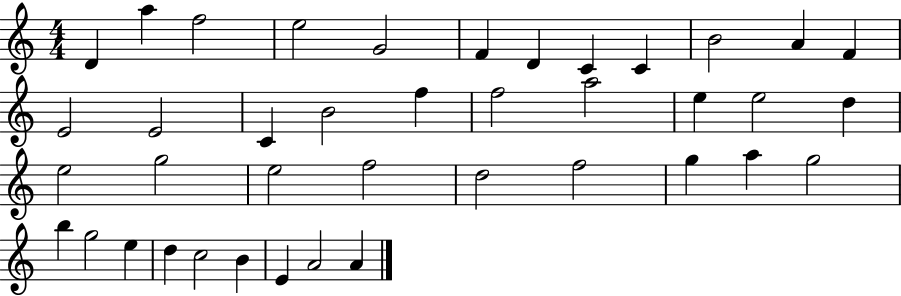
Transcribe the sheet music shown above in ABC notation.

X:1
T:
M:4/4
L:1/8
K:C
D2 a2 f4 | e4 G4 | F2 D2 C2 C2 | B4 A2 F2 |
E4 E4 | C2 B4 f2 | f4 a4 | e2 e4 d2 |
e4 g4 | e4 f4 | d4 f4 | g2 a2 g4 |
b2 g4 e2 | d2 c4 B2 | E2 A4 A2 |]